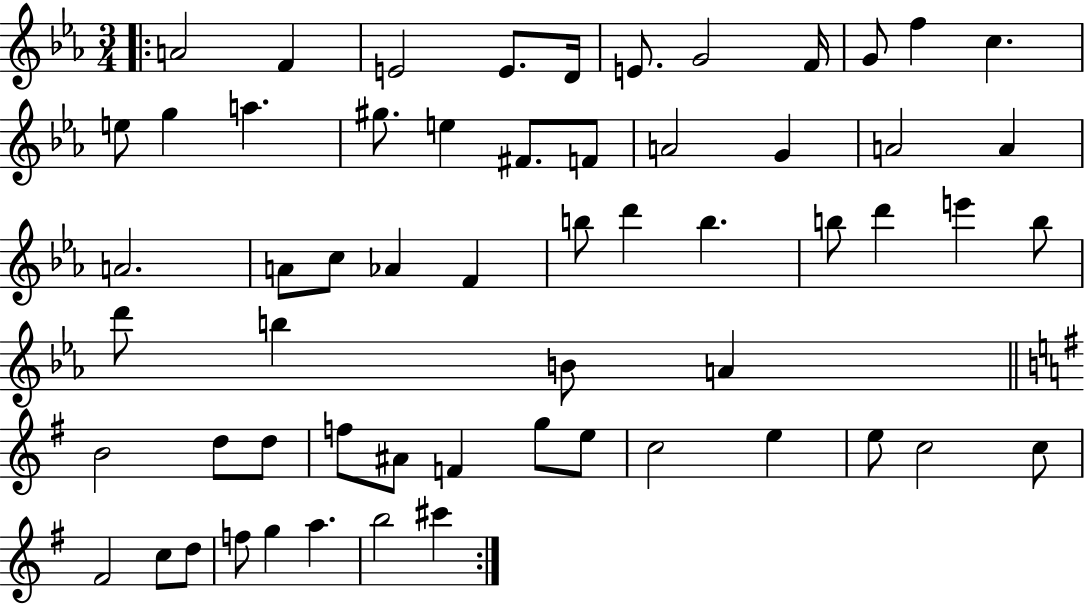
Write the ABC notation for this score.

X:1
T:
M:3/4
L:1/8
K:Eb
|: =A4 F2 | =E4 =E3/2 D/2 | =E3/2 G4 F/2 | G f2 c3 |
=e g2 =a3 | ^g3/2 =e2 ^F3/2 =F | =A4 G2 | =A4 =A2 |
=A6 | =A c _A2 F2 | =b d'2 =b3 | =b d'2 =e'2 =b |
d' =b2 =B =A2 ||
K:G
B4 d d | =f ^A =F2 g e | c4 e2 | e c4 c |
F4 c d | =f g2 a3 | b4 ^c'2 :|